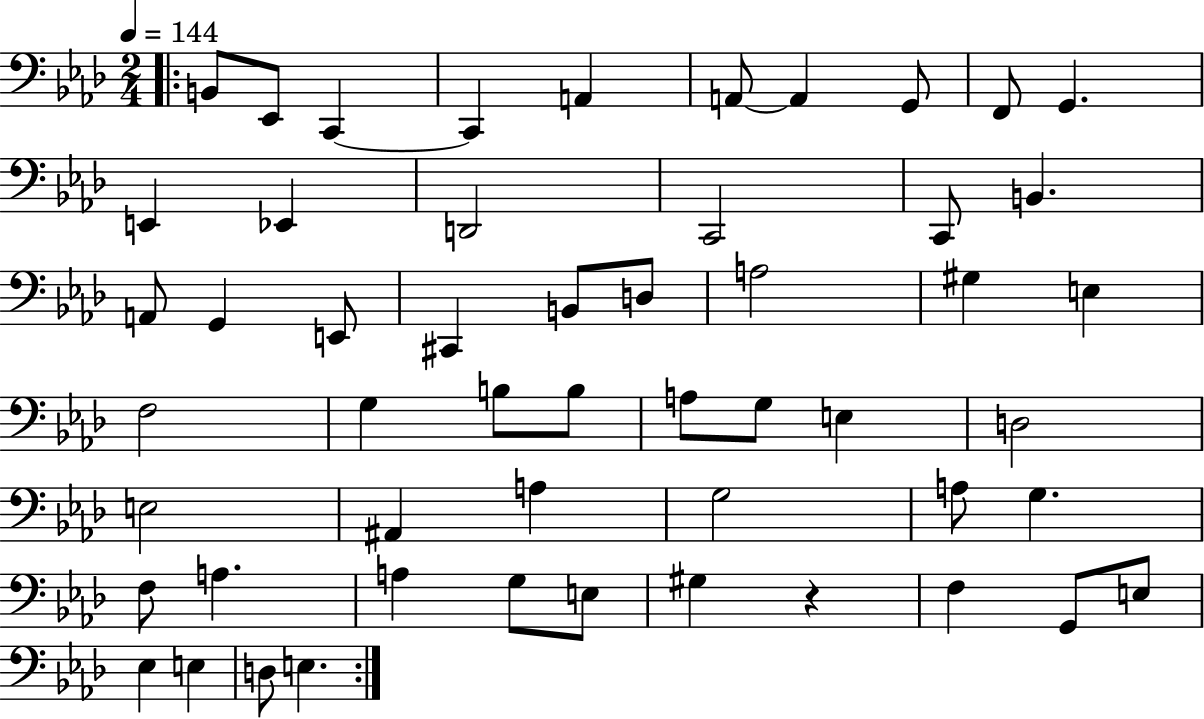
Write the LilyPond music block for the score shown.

{
  \clef bass
  \numericTimeSignature
  \time 2/4
  \key aes \major
  \tempo 4 = 144
  \repeat volta 2 { \bar ".|:" b,8 ees,8 c,4~ | c,4 a,4 | a,8~ a,4 g,8 | f,8 g,4. | \break e,4 ees,4 | d,2 | c,2 | c,8 b,4. | \break a,8 g,4 e,8 | cis,4 b,8 d8 | a2 | gis4 e4 | \break f2 | g4 b8 b8 | a8 g8 e4 | d2 | \break e2 | ais,4 a4 | g2 | a8 g4. | \break f8 a4. | a4 g8 e8 | gis4 r4 | f4 g,8 e8 | \break ees4 e4 | d8 e4. | }
}